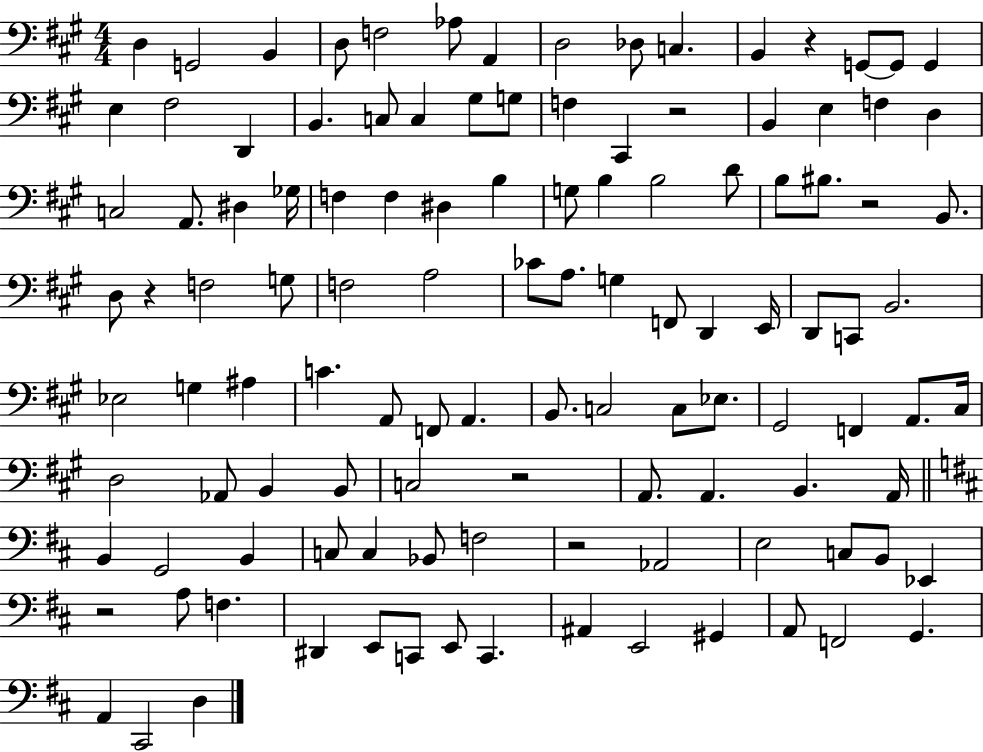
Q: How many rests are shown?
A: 7